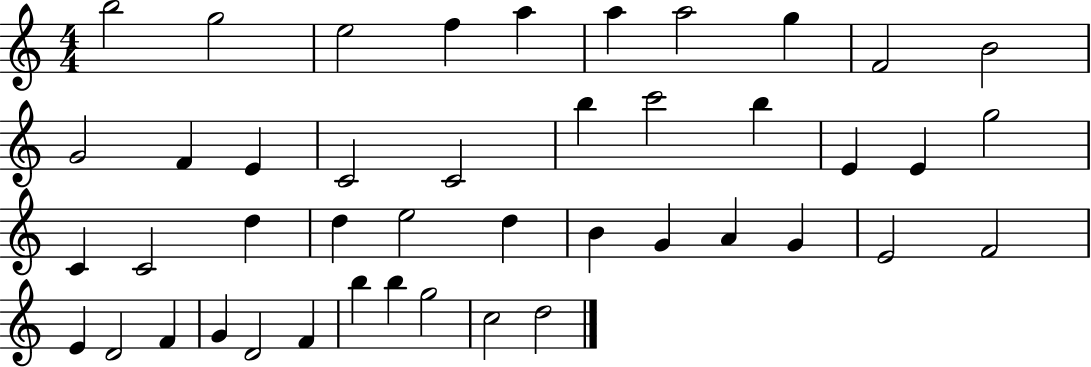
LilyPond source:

{
  \clef treble
  \numericTimeSignature
  \time 4/4
  \key c \major
  b''2 g''2 | e''2 f''4 a''4 | a''4 a''2 g''4 | f'2 b'2 | \break g'2 f'4 e'4 | c'2 c'2 | b''4 c'''2 b''4 | e'4 e'4 g''2 | \break c'4 c'2 d''4 | d''4 e''2 d''4 | b'4 g'4 a'4 g'4 | e'2 f'2 | \break e'4 d'2 f'4 | g'4 d'2 f'4 | b''4 b''4 g''2 | c''2 d''2 | \break \bar "|."
}